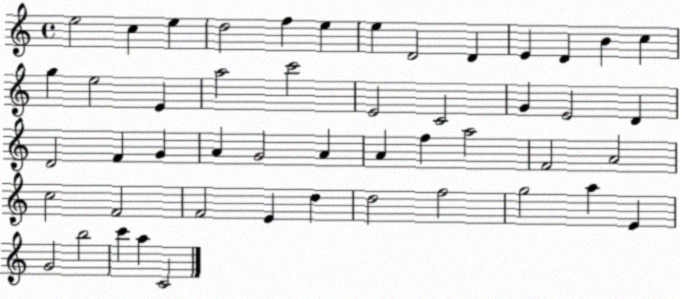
X:1
T:
M:C
L:1/8
K:C
e4 c2 e2 | d4 f2 e2 | e2 D4 D2 | E2 D2 B2 c2 |
g2 e4 E2 | a4 c'4 | E4 C4 | G2 E4 D2 |
D4 F2 G2 | A2 G4 A2 | A2 f2 a4 | F4 A4 |
c4 F4 | F4 E2 d2 | d4 f4 | g4 a2 E2 |
G4 b4 | c'2 a2 C4 |]